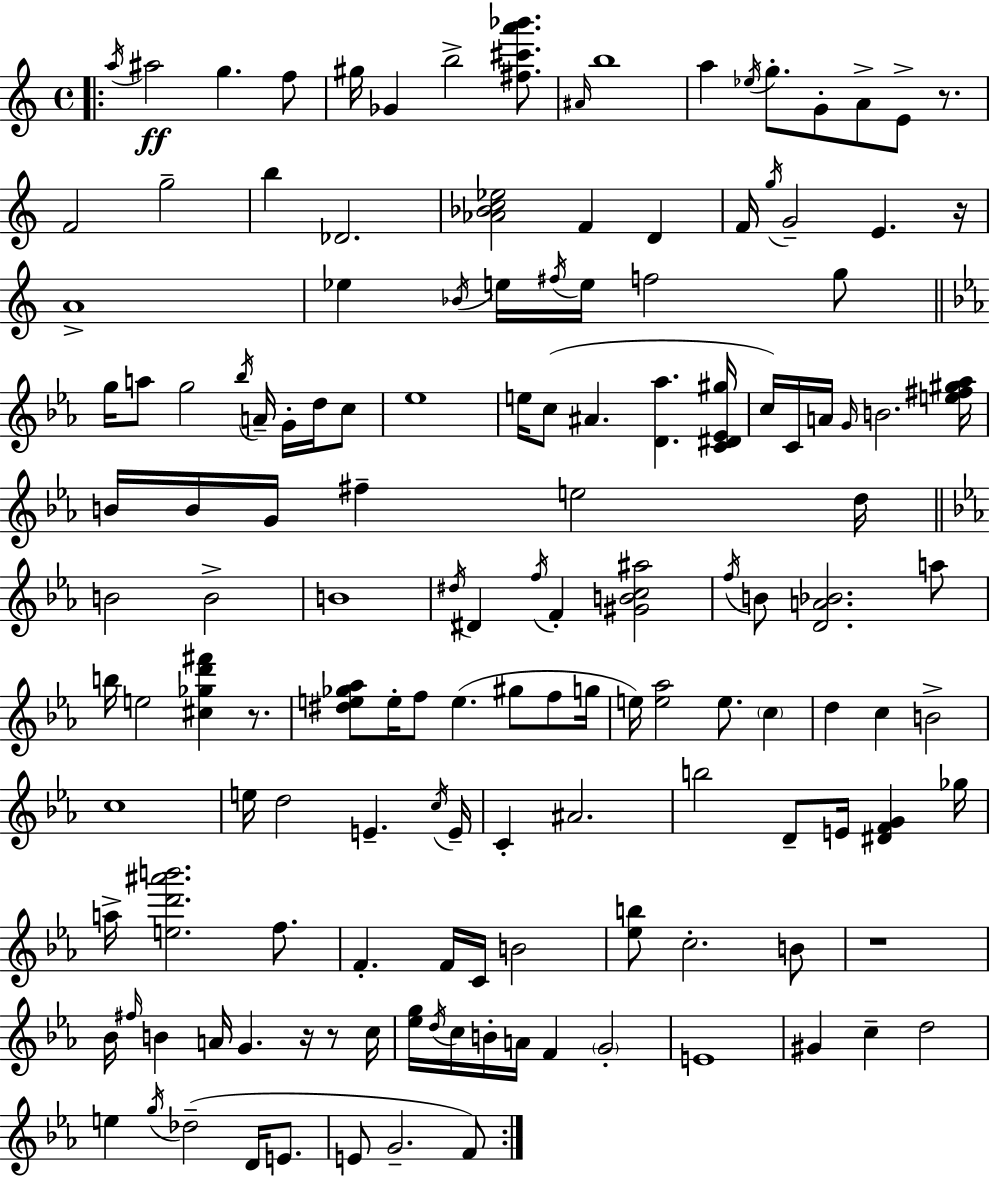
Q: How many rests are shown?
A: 6